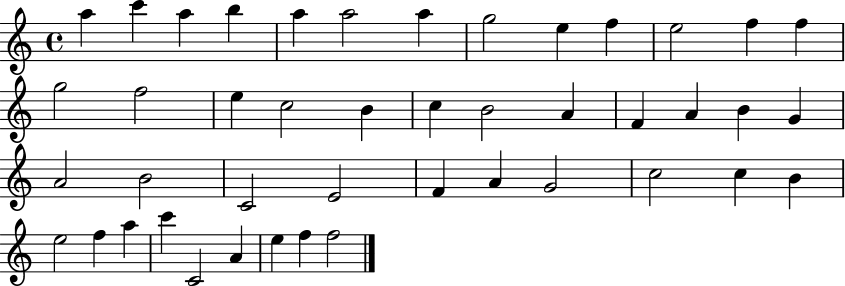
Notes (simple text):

A5/q C6/q A5/q B5/q A5/q A5/h A5/q G5/h E5/q F5/q E5/h F5/q F5/q G5/h F5/h E5/q C5/h B4/q C5/q B4/h A4/q F4/q A4/q B4/q G4/q A4/h B4/h C4/h E4/h F4/q A4/q G4/h C5/h C5/q B4/q E5/h F5/q A5/q C6/q C4/h A4/q E5/q F5/q F5/h